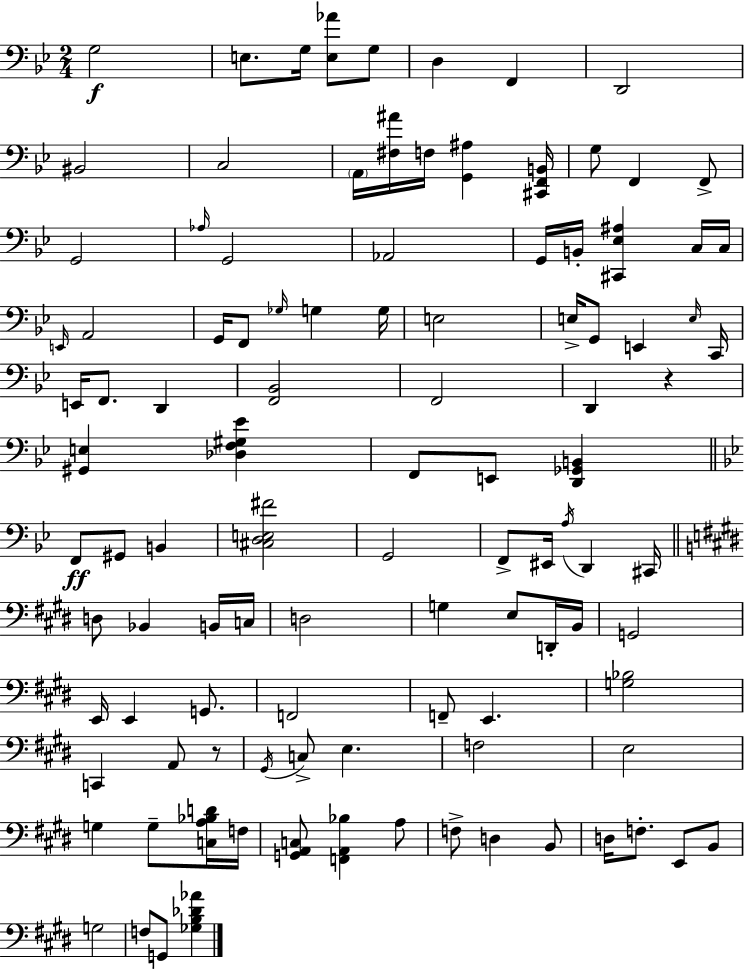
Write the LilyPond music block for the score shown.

{
  \clef bass
  \numericTimeSignature
  \time 2/4
  \key g \minor
  g2\f | e8. g16 <e aes'>8 g8 | d4 f,4 | d,2 | \break bis,2 | c2 | \parenthesize a,16 <fis ais'>16 f16 <g, ais>4 <cis, f, b,>16 | g8 f,4 f,8-> | \break g,2 | \grace { aes16 } g,2 | aes,2 | g,16 b,16-. <cis, ees ais>4 c16 c16 | \break \grace { e,16 } a,2 | g,16 f,8 \grace { ges16 } g4 g16 | e2 | e16-> g,8 e,4 \grace { e16 } c,16 | \break e,16 f,8. d,4 | <f, bes,>2 | f,2 | d,4 r4 | \break <gis, e>4 <des f gis ees'>4 | f,8 e,8 <d, ges, b,>4 | \bar "||" \break \key bes \major f,8\ff gis,8 b,4 | <cis d e fis'>2 | g,2 | f,8-> eis,16 \acciaccatura { a16 } d,4 cis,16 | \break \bar "||" \break \key e \major d8 bes,4 b,16 c16 | d2 | g4 e8 d,16-. b,16 | g,2 | \break e,16 e,4 g,8. | f,2 | f,8-- e,4. | <g bes>2 | \break c,4 a,8 r8 | \acciaccatura { gis,16 } c8-> e4. | f2 | e2 | \break g4 g8-- <c a bes d'>16 f16 | <g, a, c>8 <f, a, bes>4 a8 | f8-> d4 b,8 | d16 f8.-. e,8 b,8 | \break g2 | f8 g,8 <ges b des' aes'>4 | \bar "|."
}